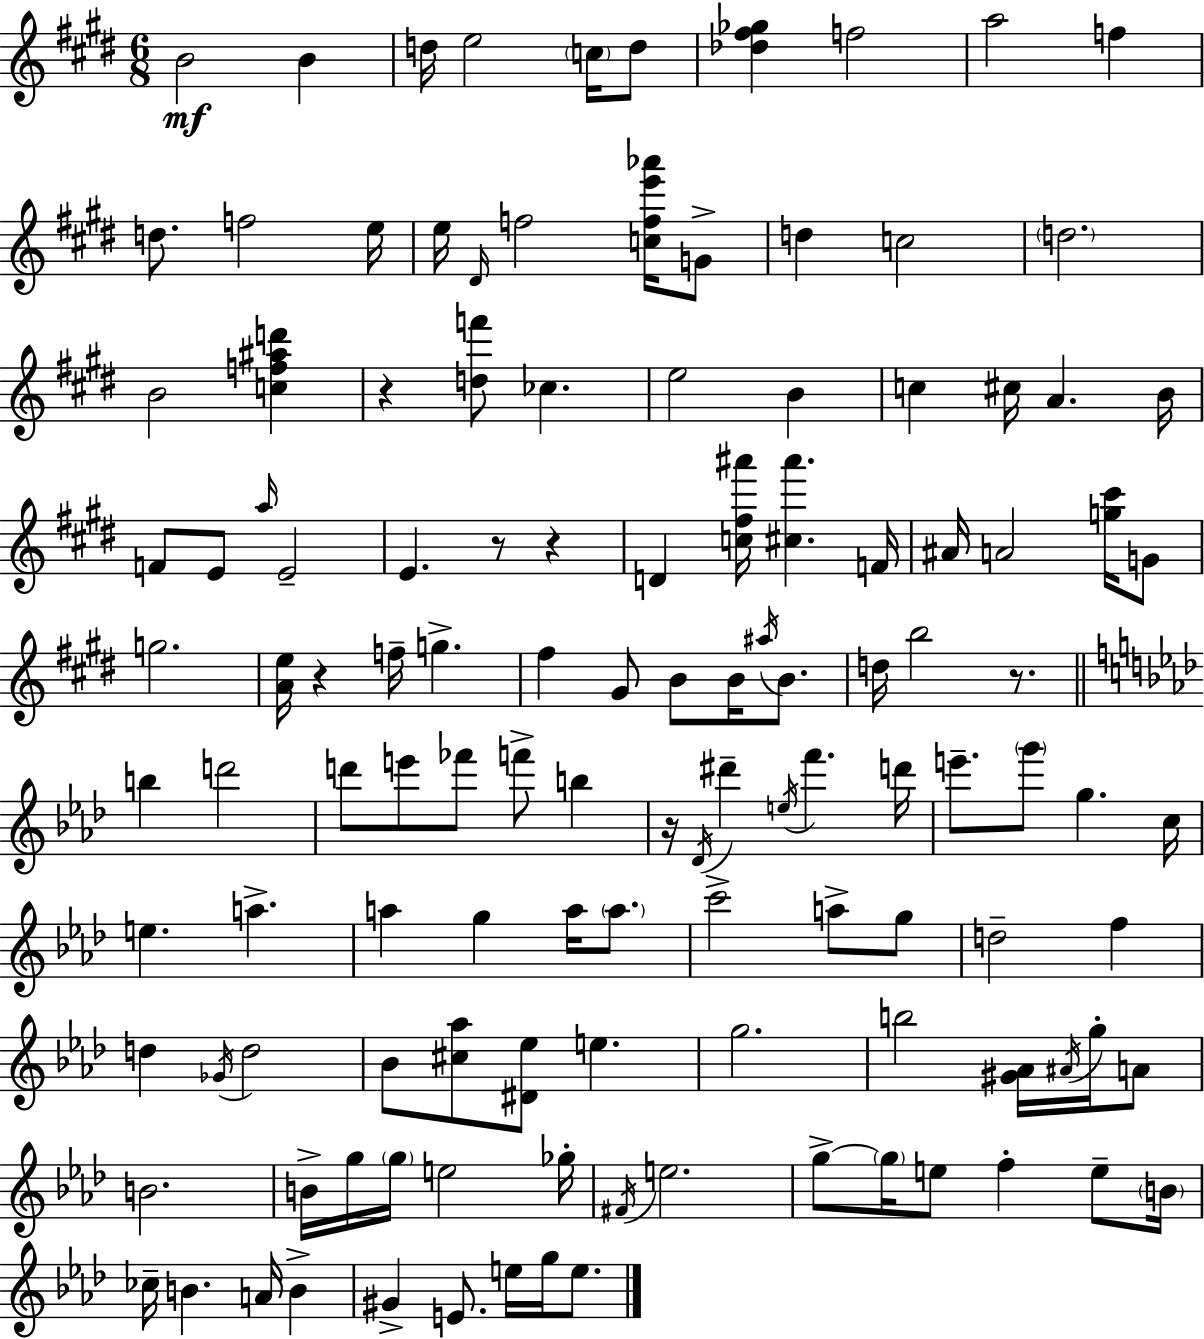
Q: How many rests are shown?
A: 6